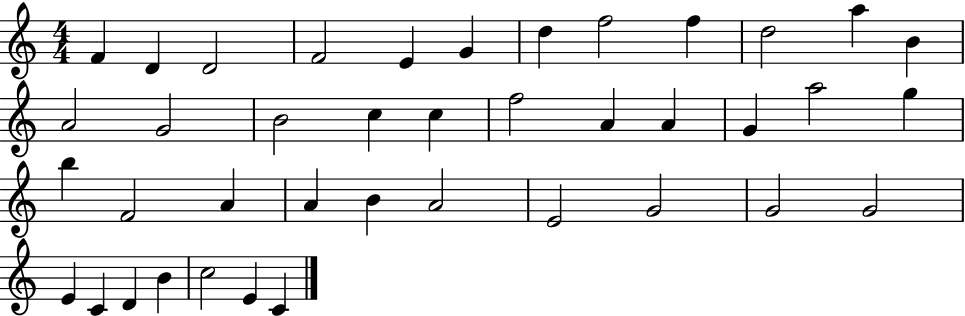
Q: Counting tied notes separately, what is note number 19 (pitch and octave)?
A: A4